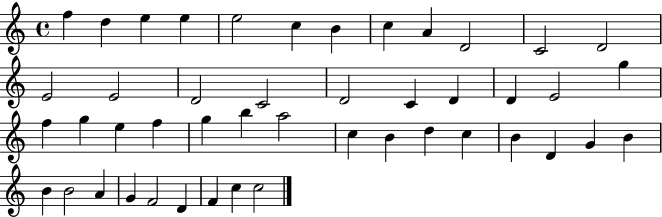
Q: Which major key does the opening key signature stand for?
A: C major